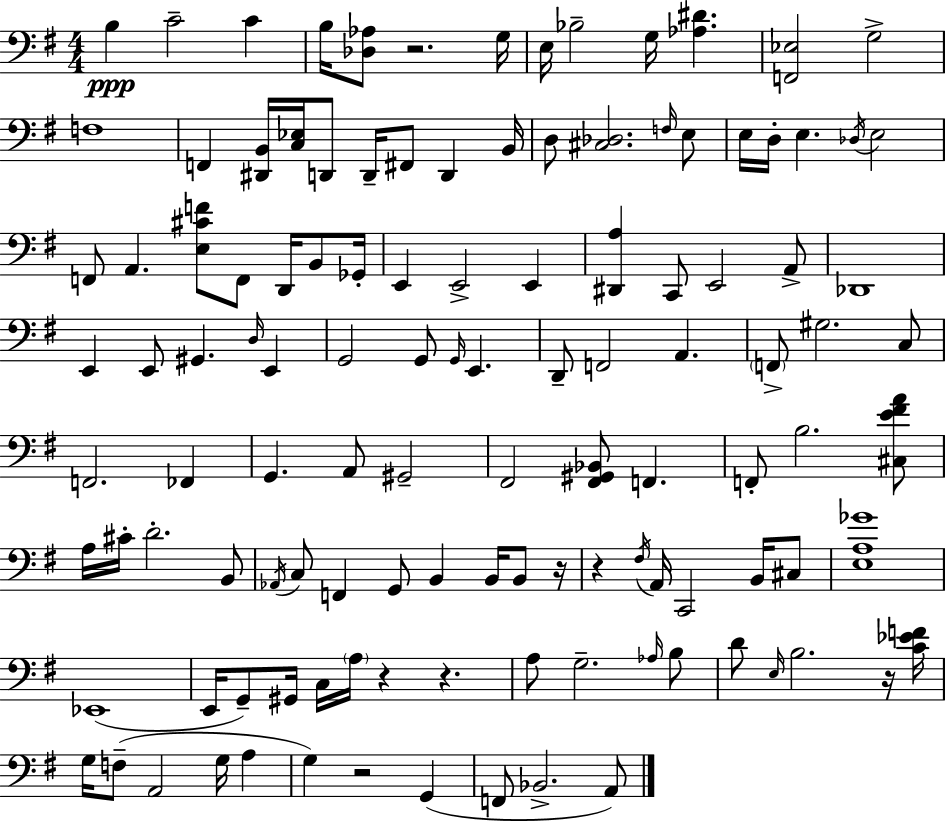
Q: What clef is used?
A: bass